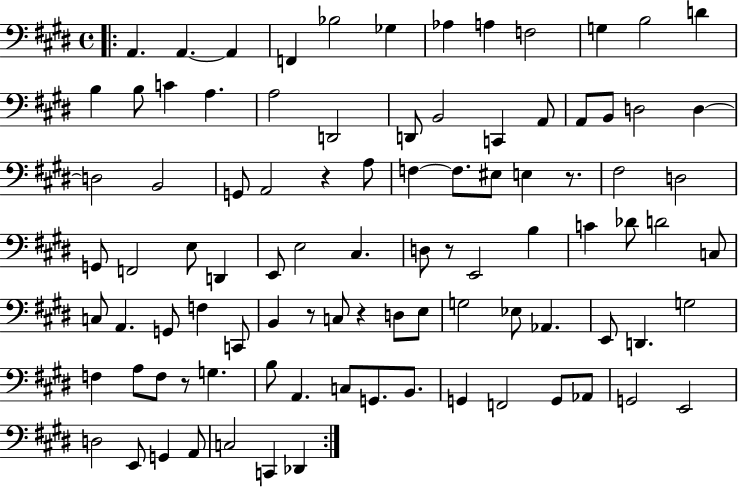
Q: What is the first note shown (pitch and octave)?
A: A2